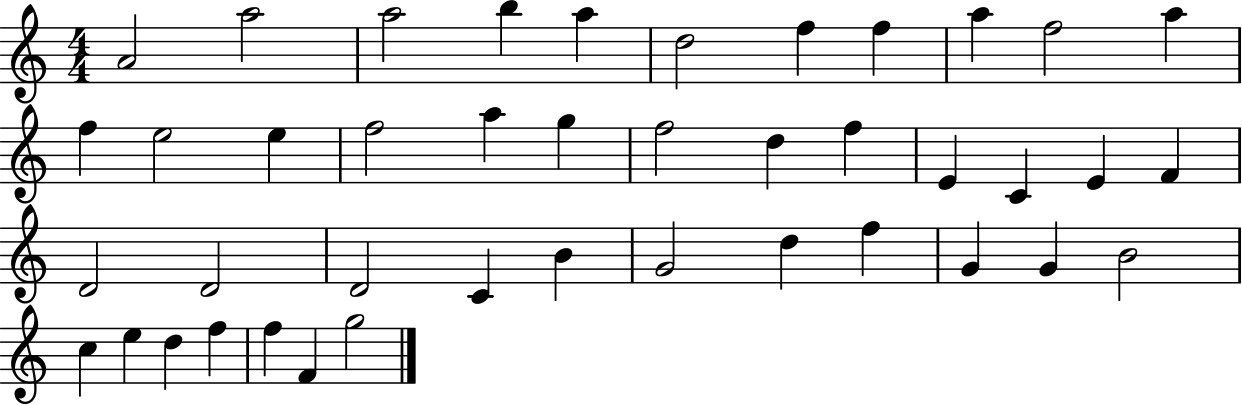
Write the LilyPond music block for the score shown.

{
  \clef treble
  \numericTimeSignature
  \time 4/4
  \key c \major
  a'2 a''2 | a''2 b''4 a''4 | d''2 f''4 f''4 | a''4 f''2 a''4 | \break f''4 e''2 e''4 | f''2 a''4 g''4 | f''2 d''4 f''4 | e'4 c'4 e'4 f'4 | \break d'2 d'2 | d'2 c'4 b'4 | g'2 d''4 f''4 | g'4 g'4 b'2 | \break c''4 e''4 d''4 f''4 | f''4 f'4 g''2 | \bar "|."
}